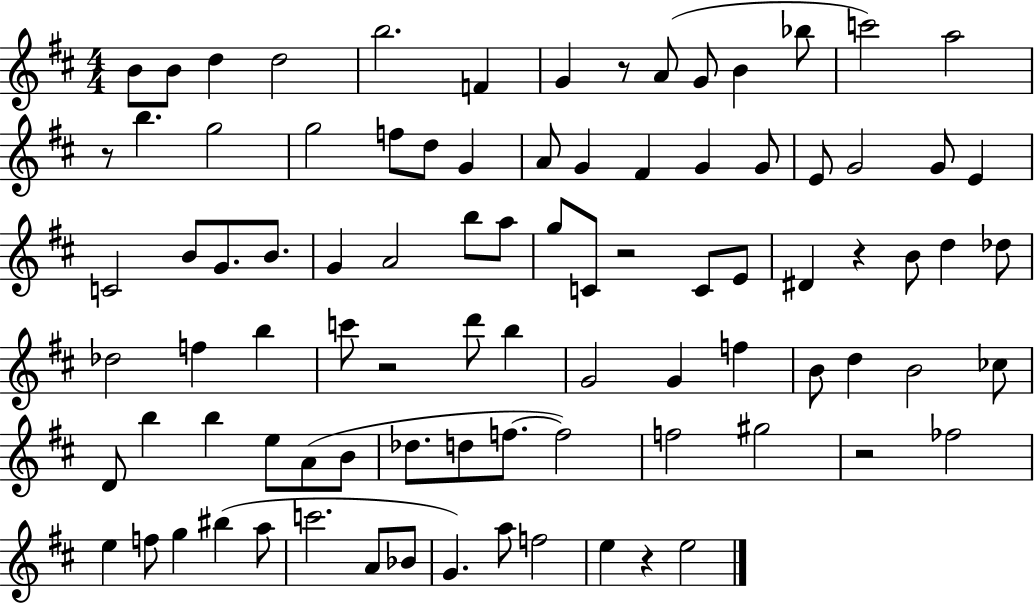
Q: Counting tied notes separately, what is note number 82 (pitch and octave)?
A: E5